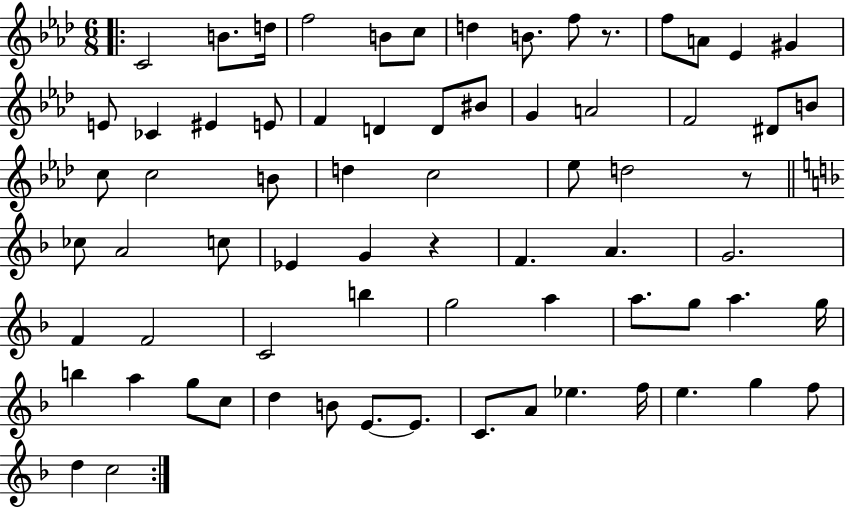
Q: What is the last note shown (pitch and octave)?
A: C5